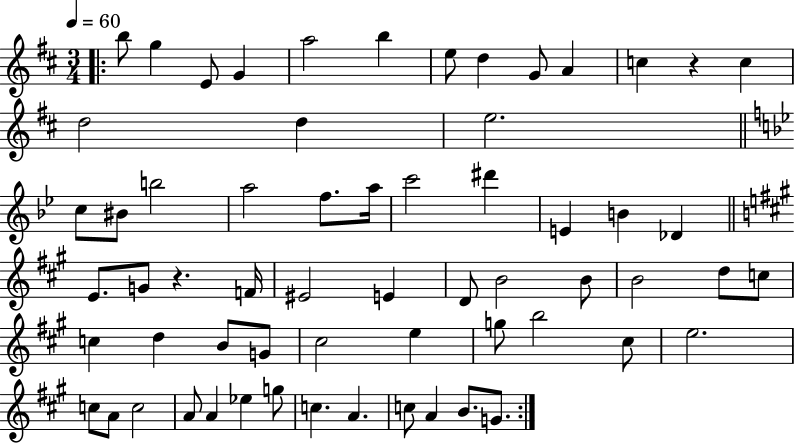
X:1
T:
M:3/4
L:1/8
Q:1/4=60
K:D
|: b g2 E G2 | a4 b2 | e d2 G A2 | =c2 z2 =c2 |
d4 d2 | e6 ||
K:Bb
c ^B =b4 | a4 f3/2 a/2 | c'4 ^d'2 | =E2 =B2 _D2 ||
K:A
E3/2 =G z3 =F/2 | ^E4 =E2 | D B4 B | B4 d =c |
=c2 d2 B =G | c4 e2 | =g b4 c | e6 |
=c A =c4 | A A2 _e2 =g | =c3 A3 | =c A2 B3/2 =G3/2 :|